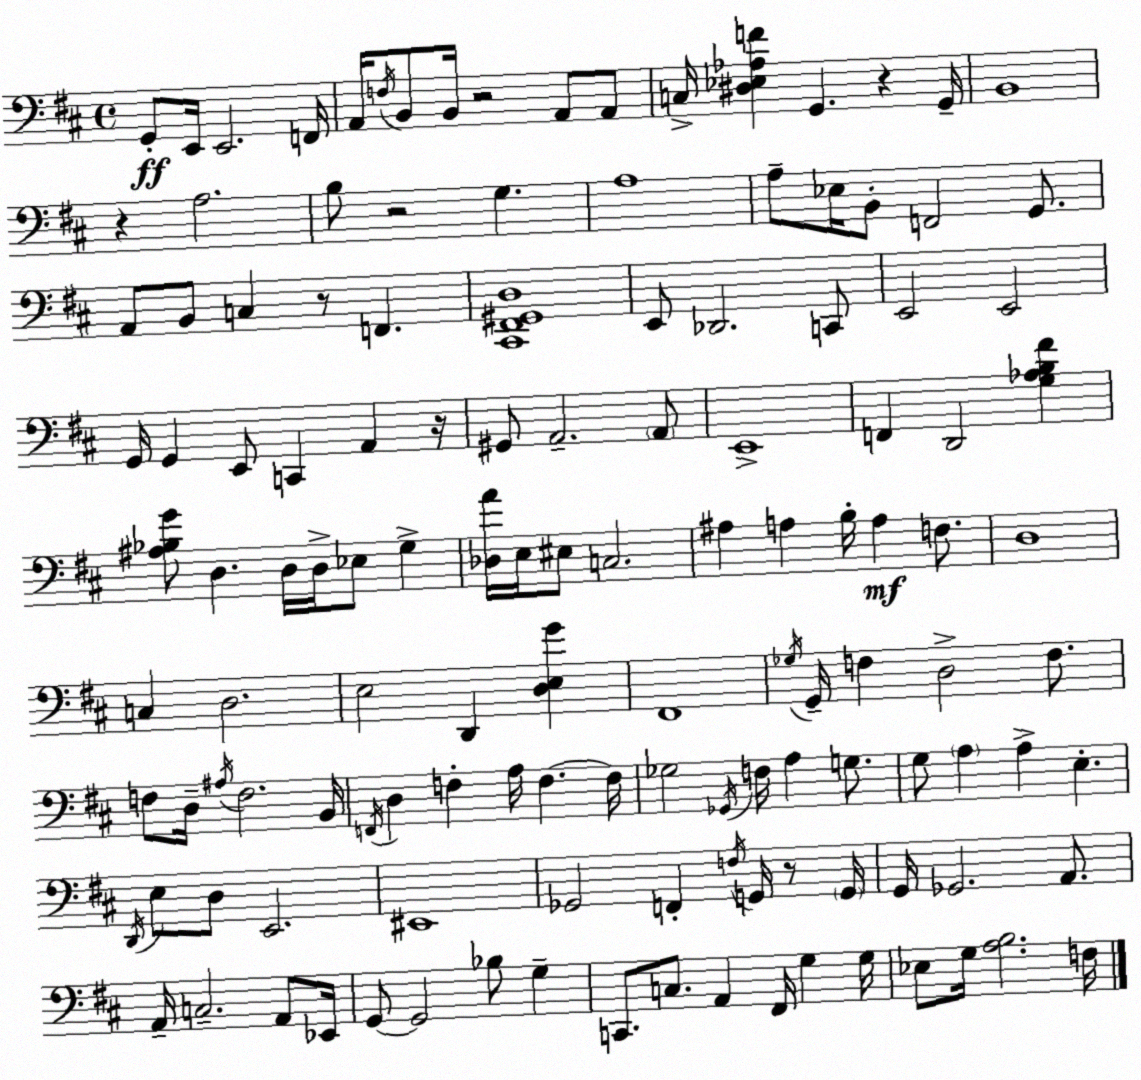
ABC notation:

X:1
T:
M:C
L:1/8
K:D clef=bass
!ff!.G,, E,,/2 E,,6 =F,,/2 | A,,/2 {/=F,/2} B,, B,,/2 z4 A,, A,, | !accent!=C,/2 [^D,_E,_A,=F]2 G,,3 z2 !tenuto!G,,/2 | B,,8 |
z2 A,6 | B, z4 G,3 | A,8 | !tenuto!A, _E,/2 .B,, =F,,4 G,,3/2 |
A,, B,, =C,2 z =F,,3 | [C,,F,,^G,,D,]8 | E,, _D,,6 =C,, | E,,4 E,,4 |
G,,/2 G,,2 E,, =C,,2 A,,2 z/2 | ^G,, !tenuto!A,,6 A,, | !accent!E,,8 | =F,,2 D,,4 [G,_A,B,^F]2 |
[^A,_B,G] D,3 D,/2 !accent!D,/2 _E, !accent!G,2 | [_D,A]/2 E,/2 ^E, =C,6 | ^A,2 =A,2 .B,/2 !mf!=A,2 =F,3/2 | D,8 |
=C,2 D,6 | E,4 D,,2 [D,E,G]2 | F,,8 | {/_G,/2} !tenuto!=G,,/2 =F,2 !accent!D,4 =F,3/2 |
=F, !tenuto!D,/2 {/^A,/2} =F,6 B,,/2 | {/=F,,/2} D,2 .=F,2 A,/2 =F,3- =F,/2 | _G,4 {/_G,,/2} =F,/2 A,2 =G,3/2 | G, A,2 !accent!A,2 .E,3 |
{/D,,/2} E, D, E,,6 | ^E,,8 | _G,,4 .=F,,2 {/=F,/2} =G,,/2 z =G,,/2 | G,,/2 _G,,6 A,,3/2 |
!tenuto!A,,/2 !tenuto!=C,6 A,, _E,,/2 | G,,- G,,4 _B, !tenuto!G,2 | =C,,3/2 =C,3/2 A,,2 F,,/2 G,2 G,/2 | _E, G,/2 [A,B,]6 =F,/2 |]